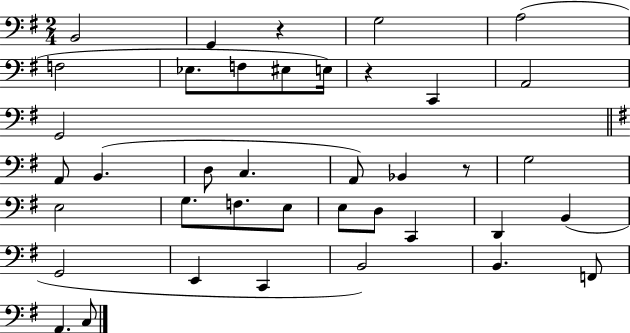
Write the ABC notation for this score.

X:1
T:
M:2/4
L:1/8
K:G clef=bass
B,,4 | G,,2 z2 | G,4 | (A,4 |
=F,4 | _E,3/2 =F, ^E, =E,/2) | z2 C,,2 | A,,4 |
G,,4 ||
K:Em clef=bass
A,, (B,,3 | D, C,3 | A,,) _B,,2 z | G,4 |
E,4 | G,3/2 =F,3/2 E, | E, D, C,,2 | D,,2 (B,,2 |
G,,4 | E,,2 C,,2 | B,,4) | B,,3 =F,, |
A,,3 C, |]